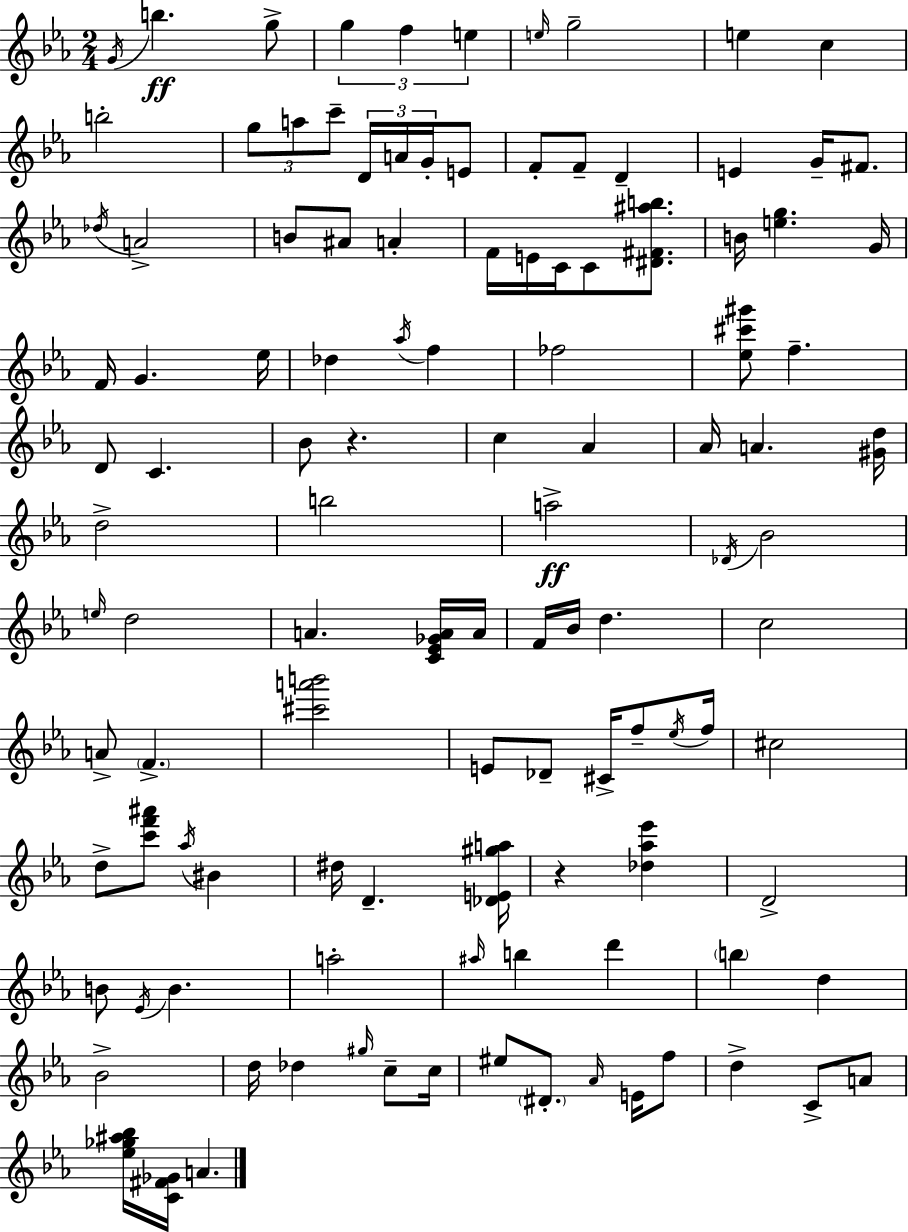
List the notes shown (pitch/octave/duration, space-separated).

{G4/s} B5/q. G5/e 3(G5/q F5/q E5/q) {E5/s} G5/h E5/q C5/q B5/h 3(G5/e A5/e C6/e) 3(D4/s A4/s G4/s) E4/e F4/e F4/e D4/q E4/q G4/s F#4/e. {Db5/s} A4/h B4/e A#4/e A4/q F4/s E4/s C4/s C4/e [D#4,F#4,A#5,B5]/e. B4/s [E5,G5]/q. G4/s F4/s G4/q. Eb5/s Db5/q {Ab5/s} F5/q Fb5/h [Eb5,C#6,G#6]/e F5/q. D4/e C4/q. Bb4/e R/q. C5/q Ab4/q Ab4/s A4/q. [G#4,D5]/s D5/h B5/h A5/h {Db4/s} Bb4/h {E5/s} D5/h A4/q. [C4,Eb4,Gb4,A4]/s A4/s F4/s Bb4/s D5/q. C5/h A4/e F4/q. [C#6,A6,B6]/h E4/e Db4/e C#4/s F5/e {Eb5/s} F5/s C#5/h D5/e [C6,F6,A#6]/e {Ab5/s} B#4/q D#5/s D4/q. [Db4,E4,G#5,A5]/s R/q [Db5,Ab5,Eb6]/q D4/h B4/e {Eb4/s} B4/q. A5/h {A#5/s} B5/q D6/q B5/q D5/q Bb4/h D5/s Db5/q {G#5/s} C5/e C5/s E#5/e D#4/e. {Ab4/s} E4/s F5/e D5/q C4/e A4/e [Eb5,Gb5,A#5,Bb5]/s [C4,F#4,Gb4]/s A4/q.